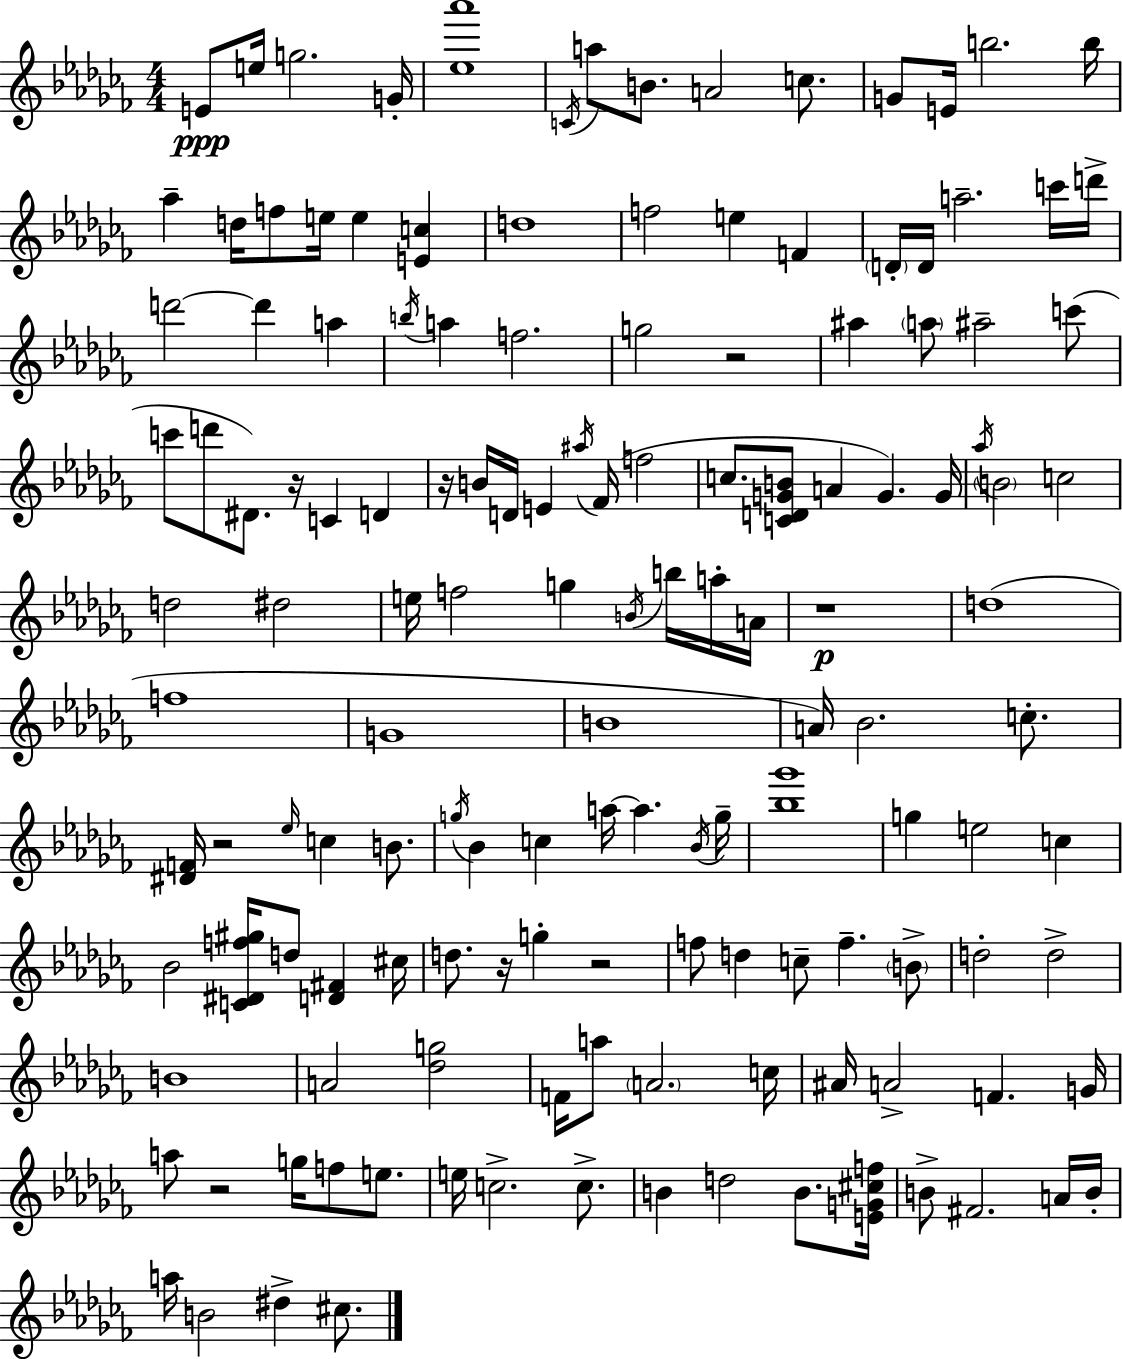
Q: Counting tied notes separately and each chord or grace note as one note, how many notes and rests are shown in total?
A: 142